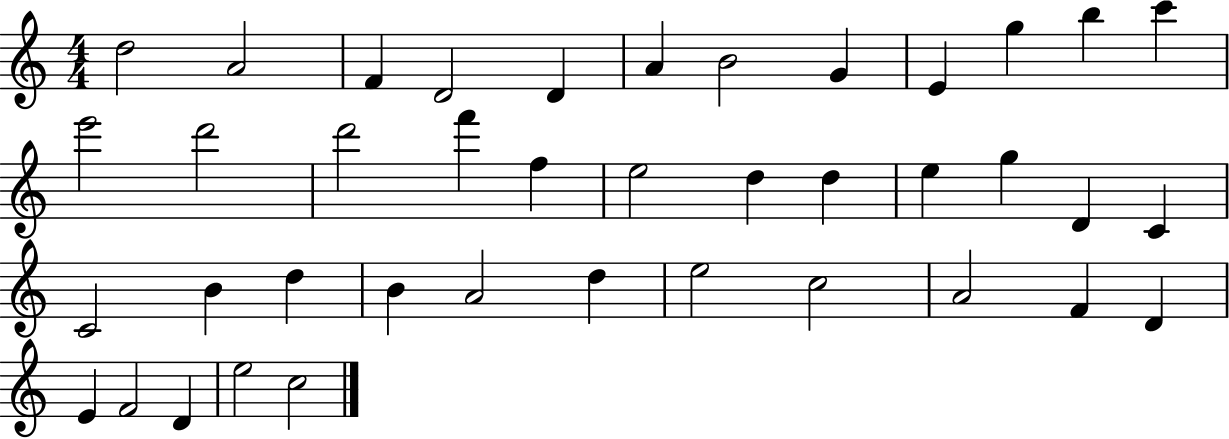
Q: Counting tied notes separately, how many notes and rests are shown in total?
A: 40